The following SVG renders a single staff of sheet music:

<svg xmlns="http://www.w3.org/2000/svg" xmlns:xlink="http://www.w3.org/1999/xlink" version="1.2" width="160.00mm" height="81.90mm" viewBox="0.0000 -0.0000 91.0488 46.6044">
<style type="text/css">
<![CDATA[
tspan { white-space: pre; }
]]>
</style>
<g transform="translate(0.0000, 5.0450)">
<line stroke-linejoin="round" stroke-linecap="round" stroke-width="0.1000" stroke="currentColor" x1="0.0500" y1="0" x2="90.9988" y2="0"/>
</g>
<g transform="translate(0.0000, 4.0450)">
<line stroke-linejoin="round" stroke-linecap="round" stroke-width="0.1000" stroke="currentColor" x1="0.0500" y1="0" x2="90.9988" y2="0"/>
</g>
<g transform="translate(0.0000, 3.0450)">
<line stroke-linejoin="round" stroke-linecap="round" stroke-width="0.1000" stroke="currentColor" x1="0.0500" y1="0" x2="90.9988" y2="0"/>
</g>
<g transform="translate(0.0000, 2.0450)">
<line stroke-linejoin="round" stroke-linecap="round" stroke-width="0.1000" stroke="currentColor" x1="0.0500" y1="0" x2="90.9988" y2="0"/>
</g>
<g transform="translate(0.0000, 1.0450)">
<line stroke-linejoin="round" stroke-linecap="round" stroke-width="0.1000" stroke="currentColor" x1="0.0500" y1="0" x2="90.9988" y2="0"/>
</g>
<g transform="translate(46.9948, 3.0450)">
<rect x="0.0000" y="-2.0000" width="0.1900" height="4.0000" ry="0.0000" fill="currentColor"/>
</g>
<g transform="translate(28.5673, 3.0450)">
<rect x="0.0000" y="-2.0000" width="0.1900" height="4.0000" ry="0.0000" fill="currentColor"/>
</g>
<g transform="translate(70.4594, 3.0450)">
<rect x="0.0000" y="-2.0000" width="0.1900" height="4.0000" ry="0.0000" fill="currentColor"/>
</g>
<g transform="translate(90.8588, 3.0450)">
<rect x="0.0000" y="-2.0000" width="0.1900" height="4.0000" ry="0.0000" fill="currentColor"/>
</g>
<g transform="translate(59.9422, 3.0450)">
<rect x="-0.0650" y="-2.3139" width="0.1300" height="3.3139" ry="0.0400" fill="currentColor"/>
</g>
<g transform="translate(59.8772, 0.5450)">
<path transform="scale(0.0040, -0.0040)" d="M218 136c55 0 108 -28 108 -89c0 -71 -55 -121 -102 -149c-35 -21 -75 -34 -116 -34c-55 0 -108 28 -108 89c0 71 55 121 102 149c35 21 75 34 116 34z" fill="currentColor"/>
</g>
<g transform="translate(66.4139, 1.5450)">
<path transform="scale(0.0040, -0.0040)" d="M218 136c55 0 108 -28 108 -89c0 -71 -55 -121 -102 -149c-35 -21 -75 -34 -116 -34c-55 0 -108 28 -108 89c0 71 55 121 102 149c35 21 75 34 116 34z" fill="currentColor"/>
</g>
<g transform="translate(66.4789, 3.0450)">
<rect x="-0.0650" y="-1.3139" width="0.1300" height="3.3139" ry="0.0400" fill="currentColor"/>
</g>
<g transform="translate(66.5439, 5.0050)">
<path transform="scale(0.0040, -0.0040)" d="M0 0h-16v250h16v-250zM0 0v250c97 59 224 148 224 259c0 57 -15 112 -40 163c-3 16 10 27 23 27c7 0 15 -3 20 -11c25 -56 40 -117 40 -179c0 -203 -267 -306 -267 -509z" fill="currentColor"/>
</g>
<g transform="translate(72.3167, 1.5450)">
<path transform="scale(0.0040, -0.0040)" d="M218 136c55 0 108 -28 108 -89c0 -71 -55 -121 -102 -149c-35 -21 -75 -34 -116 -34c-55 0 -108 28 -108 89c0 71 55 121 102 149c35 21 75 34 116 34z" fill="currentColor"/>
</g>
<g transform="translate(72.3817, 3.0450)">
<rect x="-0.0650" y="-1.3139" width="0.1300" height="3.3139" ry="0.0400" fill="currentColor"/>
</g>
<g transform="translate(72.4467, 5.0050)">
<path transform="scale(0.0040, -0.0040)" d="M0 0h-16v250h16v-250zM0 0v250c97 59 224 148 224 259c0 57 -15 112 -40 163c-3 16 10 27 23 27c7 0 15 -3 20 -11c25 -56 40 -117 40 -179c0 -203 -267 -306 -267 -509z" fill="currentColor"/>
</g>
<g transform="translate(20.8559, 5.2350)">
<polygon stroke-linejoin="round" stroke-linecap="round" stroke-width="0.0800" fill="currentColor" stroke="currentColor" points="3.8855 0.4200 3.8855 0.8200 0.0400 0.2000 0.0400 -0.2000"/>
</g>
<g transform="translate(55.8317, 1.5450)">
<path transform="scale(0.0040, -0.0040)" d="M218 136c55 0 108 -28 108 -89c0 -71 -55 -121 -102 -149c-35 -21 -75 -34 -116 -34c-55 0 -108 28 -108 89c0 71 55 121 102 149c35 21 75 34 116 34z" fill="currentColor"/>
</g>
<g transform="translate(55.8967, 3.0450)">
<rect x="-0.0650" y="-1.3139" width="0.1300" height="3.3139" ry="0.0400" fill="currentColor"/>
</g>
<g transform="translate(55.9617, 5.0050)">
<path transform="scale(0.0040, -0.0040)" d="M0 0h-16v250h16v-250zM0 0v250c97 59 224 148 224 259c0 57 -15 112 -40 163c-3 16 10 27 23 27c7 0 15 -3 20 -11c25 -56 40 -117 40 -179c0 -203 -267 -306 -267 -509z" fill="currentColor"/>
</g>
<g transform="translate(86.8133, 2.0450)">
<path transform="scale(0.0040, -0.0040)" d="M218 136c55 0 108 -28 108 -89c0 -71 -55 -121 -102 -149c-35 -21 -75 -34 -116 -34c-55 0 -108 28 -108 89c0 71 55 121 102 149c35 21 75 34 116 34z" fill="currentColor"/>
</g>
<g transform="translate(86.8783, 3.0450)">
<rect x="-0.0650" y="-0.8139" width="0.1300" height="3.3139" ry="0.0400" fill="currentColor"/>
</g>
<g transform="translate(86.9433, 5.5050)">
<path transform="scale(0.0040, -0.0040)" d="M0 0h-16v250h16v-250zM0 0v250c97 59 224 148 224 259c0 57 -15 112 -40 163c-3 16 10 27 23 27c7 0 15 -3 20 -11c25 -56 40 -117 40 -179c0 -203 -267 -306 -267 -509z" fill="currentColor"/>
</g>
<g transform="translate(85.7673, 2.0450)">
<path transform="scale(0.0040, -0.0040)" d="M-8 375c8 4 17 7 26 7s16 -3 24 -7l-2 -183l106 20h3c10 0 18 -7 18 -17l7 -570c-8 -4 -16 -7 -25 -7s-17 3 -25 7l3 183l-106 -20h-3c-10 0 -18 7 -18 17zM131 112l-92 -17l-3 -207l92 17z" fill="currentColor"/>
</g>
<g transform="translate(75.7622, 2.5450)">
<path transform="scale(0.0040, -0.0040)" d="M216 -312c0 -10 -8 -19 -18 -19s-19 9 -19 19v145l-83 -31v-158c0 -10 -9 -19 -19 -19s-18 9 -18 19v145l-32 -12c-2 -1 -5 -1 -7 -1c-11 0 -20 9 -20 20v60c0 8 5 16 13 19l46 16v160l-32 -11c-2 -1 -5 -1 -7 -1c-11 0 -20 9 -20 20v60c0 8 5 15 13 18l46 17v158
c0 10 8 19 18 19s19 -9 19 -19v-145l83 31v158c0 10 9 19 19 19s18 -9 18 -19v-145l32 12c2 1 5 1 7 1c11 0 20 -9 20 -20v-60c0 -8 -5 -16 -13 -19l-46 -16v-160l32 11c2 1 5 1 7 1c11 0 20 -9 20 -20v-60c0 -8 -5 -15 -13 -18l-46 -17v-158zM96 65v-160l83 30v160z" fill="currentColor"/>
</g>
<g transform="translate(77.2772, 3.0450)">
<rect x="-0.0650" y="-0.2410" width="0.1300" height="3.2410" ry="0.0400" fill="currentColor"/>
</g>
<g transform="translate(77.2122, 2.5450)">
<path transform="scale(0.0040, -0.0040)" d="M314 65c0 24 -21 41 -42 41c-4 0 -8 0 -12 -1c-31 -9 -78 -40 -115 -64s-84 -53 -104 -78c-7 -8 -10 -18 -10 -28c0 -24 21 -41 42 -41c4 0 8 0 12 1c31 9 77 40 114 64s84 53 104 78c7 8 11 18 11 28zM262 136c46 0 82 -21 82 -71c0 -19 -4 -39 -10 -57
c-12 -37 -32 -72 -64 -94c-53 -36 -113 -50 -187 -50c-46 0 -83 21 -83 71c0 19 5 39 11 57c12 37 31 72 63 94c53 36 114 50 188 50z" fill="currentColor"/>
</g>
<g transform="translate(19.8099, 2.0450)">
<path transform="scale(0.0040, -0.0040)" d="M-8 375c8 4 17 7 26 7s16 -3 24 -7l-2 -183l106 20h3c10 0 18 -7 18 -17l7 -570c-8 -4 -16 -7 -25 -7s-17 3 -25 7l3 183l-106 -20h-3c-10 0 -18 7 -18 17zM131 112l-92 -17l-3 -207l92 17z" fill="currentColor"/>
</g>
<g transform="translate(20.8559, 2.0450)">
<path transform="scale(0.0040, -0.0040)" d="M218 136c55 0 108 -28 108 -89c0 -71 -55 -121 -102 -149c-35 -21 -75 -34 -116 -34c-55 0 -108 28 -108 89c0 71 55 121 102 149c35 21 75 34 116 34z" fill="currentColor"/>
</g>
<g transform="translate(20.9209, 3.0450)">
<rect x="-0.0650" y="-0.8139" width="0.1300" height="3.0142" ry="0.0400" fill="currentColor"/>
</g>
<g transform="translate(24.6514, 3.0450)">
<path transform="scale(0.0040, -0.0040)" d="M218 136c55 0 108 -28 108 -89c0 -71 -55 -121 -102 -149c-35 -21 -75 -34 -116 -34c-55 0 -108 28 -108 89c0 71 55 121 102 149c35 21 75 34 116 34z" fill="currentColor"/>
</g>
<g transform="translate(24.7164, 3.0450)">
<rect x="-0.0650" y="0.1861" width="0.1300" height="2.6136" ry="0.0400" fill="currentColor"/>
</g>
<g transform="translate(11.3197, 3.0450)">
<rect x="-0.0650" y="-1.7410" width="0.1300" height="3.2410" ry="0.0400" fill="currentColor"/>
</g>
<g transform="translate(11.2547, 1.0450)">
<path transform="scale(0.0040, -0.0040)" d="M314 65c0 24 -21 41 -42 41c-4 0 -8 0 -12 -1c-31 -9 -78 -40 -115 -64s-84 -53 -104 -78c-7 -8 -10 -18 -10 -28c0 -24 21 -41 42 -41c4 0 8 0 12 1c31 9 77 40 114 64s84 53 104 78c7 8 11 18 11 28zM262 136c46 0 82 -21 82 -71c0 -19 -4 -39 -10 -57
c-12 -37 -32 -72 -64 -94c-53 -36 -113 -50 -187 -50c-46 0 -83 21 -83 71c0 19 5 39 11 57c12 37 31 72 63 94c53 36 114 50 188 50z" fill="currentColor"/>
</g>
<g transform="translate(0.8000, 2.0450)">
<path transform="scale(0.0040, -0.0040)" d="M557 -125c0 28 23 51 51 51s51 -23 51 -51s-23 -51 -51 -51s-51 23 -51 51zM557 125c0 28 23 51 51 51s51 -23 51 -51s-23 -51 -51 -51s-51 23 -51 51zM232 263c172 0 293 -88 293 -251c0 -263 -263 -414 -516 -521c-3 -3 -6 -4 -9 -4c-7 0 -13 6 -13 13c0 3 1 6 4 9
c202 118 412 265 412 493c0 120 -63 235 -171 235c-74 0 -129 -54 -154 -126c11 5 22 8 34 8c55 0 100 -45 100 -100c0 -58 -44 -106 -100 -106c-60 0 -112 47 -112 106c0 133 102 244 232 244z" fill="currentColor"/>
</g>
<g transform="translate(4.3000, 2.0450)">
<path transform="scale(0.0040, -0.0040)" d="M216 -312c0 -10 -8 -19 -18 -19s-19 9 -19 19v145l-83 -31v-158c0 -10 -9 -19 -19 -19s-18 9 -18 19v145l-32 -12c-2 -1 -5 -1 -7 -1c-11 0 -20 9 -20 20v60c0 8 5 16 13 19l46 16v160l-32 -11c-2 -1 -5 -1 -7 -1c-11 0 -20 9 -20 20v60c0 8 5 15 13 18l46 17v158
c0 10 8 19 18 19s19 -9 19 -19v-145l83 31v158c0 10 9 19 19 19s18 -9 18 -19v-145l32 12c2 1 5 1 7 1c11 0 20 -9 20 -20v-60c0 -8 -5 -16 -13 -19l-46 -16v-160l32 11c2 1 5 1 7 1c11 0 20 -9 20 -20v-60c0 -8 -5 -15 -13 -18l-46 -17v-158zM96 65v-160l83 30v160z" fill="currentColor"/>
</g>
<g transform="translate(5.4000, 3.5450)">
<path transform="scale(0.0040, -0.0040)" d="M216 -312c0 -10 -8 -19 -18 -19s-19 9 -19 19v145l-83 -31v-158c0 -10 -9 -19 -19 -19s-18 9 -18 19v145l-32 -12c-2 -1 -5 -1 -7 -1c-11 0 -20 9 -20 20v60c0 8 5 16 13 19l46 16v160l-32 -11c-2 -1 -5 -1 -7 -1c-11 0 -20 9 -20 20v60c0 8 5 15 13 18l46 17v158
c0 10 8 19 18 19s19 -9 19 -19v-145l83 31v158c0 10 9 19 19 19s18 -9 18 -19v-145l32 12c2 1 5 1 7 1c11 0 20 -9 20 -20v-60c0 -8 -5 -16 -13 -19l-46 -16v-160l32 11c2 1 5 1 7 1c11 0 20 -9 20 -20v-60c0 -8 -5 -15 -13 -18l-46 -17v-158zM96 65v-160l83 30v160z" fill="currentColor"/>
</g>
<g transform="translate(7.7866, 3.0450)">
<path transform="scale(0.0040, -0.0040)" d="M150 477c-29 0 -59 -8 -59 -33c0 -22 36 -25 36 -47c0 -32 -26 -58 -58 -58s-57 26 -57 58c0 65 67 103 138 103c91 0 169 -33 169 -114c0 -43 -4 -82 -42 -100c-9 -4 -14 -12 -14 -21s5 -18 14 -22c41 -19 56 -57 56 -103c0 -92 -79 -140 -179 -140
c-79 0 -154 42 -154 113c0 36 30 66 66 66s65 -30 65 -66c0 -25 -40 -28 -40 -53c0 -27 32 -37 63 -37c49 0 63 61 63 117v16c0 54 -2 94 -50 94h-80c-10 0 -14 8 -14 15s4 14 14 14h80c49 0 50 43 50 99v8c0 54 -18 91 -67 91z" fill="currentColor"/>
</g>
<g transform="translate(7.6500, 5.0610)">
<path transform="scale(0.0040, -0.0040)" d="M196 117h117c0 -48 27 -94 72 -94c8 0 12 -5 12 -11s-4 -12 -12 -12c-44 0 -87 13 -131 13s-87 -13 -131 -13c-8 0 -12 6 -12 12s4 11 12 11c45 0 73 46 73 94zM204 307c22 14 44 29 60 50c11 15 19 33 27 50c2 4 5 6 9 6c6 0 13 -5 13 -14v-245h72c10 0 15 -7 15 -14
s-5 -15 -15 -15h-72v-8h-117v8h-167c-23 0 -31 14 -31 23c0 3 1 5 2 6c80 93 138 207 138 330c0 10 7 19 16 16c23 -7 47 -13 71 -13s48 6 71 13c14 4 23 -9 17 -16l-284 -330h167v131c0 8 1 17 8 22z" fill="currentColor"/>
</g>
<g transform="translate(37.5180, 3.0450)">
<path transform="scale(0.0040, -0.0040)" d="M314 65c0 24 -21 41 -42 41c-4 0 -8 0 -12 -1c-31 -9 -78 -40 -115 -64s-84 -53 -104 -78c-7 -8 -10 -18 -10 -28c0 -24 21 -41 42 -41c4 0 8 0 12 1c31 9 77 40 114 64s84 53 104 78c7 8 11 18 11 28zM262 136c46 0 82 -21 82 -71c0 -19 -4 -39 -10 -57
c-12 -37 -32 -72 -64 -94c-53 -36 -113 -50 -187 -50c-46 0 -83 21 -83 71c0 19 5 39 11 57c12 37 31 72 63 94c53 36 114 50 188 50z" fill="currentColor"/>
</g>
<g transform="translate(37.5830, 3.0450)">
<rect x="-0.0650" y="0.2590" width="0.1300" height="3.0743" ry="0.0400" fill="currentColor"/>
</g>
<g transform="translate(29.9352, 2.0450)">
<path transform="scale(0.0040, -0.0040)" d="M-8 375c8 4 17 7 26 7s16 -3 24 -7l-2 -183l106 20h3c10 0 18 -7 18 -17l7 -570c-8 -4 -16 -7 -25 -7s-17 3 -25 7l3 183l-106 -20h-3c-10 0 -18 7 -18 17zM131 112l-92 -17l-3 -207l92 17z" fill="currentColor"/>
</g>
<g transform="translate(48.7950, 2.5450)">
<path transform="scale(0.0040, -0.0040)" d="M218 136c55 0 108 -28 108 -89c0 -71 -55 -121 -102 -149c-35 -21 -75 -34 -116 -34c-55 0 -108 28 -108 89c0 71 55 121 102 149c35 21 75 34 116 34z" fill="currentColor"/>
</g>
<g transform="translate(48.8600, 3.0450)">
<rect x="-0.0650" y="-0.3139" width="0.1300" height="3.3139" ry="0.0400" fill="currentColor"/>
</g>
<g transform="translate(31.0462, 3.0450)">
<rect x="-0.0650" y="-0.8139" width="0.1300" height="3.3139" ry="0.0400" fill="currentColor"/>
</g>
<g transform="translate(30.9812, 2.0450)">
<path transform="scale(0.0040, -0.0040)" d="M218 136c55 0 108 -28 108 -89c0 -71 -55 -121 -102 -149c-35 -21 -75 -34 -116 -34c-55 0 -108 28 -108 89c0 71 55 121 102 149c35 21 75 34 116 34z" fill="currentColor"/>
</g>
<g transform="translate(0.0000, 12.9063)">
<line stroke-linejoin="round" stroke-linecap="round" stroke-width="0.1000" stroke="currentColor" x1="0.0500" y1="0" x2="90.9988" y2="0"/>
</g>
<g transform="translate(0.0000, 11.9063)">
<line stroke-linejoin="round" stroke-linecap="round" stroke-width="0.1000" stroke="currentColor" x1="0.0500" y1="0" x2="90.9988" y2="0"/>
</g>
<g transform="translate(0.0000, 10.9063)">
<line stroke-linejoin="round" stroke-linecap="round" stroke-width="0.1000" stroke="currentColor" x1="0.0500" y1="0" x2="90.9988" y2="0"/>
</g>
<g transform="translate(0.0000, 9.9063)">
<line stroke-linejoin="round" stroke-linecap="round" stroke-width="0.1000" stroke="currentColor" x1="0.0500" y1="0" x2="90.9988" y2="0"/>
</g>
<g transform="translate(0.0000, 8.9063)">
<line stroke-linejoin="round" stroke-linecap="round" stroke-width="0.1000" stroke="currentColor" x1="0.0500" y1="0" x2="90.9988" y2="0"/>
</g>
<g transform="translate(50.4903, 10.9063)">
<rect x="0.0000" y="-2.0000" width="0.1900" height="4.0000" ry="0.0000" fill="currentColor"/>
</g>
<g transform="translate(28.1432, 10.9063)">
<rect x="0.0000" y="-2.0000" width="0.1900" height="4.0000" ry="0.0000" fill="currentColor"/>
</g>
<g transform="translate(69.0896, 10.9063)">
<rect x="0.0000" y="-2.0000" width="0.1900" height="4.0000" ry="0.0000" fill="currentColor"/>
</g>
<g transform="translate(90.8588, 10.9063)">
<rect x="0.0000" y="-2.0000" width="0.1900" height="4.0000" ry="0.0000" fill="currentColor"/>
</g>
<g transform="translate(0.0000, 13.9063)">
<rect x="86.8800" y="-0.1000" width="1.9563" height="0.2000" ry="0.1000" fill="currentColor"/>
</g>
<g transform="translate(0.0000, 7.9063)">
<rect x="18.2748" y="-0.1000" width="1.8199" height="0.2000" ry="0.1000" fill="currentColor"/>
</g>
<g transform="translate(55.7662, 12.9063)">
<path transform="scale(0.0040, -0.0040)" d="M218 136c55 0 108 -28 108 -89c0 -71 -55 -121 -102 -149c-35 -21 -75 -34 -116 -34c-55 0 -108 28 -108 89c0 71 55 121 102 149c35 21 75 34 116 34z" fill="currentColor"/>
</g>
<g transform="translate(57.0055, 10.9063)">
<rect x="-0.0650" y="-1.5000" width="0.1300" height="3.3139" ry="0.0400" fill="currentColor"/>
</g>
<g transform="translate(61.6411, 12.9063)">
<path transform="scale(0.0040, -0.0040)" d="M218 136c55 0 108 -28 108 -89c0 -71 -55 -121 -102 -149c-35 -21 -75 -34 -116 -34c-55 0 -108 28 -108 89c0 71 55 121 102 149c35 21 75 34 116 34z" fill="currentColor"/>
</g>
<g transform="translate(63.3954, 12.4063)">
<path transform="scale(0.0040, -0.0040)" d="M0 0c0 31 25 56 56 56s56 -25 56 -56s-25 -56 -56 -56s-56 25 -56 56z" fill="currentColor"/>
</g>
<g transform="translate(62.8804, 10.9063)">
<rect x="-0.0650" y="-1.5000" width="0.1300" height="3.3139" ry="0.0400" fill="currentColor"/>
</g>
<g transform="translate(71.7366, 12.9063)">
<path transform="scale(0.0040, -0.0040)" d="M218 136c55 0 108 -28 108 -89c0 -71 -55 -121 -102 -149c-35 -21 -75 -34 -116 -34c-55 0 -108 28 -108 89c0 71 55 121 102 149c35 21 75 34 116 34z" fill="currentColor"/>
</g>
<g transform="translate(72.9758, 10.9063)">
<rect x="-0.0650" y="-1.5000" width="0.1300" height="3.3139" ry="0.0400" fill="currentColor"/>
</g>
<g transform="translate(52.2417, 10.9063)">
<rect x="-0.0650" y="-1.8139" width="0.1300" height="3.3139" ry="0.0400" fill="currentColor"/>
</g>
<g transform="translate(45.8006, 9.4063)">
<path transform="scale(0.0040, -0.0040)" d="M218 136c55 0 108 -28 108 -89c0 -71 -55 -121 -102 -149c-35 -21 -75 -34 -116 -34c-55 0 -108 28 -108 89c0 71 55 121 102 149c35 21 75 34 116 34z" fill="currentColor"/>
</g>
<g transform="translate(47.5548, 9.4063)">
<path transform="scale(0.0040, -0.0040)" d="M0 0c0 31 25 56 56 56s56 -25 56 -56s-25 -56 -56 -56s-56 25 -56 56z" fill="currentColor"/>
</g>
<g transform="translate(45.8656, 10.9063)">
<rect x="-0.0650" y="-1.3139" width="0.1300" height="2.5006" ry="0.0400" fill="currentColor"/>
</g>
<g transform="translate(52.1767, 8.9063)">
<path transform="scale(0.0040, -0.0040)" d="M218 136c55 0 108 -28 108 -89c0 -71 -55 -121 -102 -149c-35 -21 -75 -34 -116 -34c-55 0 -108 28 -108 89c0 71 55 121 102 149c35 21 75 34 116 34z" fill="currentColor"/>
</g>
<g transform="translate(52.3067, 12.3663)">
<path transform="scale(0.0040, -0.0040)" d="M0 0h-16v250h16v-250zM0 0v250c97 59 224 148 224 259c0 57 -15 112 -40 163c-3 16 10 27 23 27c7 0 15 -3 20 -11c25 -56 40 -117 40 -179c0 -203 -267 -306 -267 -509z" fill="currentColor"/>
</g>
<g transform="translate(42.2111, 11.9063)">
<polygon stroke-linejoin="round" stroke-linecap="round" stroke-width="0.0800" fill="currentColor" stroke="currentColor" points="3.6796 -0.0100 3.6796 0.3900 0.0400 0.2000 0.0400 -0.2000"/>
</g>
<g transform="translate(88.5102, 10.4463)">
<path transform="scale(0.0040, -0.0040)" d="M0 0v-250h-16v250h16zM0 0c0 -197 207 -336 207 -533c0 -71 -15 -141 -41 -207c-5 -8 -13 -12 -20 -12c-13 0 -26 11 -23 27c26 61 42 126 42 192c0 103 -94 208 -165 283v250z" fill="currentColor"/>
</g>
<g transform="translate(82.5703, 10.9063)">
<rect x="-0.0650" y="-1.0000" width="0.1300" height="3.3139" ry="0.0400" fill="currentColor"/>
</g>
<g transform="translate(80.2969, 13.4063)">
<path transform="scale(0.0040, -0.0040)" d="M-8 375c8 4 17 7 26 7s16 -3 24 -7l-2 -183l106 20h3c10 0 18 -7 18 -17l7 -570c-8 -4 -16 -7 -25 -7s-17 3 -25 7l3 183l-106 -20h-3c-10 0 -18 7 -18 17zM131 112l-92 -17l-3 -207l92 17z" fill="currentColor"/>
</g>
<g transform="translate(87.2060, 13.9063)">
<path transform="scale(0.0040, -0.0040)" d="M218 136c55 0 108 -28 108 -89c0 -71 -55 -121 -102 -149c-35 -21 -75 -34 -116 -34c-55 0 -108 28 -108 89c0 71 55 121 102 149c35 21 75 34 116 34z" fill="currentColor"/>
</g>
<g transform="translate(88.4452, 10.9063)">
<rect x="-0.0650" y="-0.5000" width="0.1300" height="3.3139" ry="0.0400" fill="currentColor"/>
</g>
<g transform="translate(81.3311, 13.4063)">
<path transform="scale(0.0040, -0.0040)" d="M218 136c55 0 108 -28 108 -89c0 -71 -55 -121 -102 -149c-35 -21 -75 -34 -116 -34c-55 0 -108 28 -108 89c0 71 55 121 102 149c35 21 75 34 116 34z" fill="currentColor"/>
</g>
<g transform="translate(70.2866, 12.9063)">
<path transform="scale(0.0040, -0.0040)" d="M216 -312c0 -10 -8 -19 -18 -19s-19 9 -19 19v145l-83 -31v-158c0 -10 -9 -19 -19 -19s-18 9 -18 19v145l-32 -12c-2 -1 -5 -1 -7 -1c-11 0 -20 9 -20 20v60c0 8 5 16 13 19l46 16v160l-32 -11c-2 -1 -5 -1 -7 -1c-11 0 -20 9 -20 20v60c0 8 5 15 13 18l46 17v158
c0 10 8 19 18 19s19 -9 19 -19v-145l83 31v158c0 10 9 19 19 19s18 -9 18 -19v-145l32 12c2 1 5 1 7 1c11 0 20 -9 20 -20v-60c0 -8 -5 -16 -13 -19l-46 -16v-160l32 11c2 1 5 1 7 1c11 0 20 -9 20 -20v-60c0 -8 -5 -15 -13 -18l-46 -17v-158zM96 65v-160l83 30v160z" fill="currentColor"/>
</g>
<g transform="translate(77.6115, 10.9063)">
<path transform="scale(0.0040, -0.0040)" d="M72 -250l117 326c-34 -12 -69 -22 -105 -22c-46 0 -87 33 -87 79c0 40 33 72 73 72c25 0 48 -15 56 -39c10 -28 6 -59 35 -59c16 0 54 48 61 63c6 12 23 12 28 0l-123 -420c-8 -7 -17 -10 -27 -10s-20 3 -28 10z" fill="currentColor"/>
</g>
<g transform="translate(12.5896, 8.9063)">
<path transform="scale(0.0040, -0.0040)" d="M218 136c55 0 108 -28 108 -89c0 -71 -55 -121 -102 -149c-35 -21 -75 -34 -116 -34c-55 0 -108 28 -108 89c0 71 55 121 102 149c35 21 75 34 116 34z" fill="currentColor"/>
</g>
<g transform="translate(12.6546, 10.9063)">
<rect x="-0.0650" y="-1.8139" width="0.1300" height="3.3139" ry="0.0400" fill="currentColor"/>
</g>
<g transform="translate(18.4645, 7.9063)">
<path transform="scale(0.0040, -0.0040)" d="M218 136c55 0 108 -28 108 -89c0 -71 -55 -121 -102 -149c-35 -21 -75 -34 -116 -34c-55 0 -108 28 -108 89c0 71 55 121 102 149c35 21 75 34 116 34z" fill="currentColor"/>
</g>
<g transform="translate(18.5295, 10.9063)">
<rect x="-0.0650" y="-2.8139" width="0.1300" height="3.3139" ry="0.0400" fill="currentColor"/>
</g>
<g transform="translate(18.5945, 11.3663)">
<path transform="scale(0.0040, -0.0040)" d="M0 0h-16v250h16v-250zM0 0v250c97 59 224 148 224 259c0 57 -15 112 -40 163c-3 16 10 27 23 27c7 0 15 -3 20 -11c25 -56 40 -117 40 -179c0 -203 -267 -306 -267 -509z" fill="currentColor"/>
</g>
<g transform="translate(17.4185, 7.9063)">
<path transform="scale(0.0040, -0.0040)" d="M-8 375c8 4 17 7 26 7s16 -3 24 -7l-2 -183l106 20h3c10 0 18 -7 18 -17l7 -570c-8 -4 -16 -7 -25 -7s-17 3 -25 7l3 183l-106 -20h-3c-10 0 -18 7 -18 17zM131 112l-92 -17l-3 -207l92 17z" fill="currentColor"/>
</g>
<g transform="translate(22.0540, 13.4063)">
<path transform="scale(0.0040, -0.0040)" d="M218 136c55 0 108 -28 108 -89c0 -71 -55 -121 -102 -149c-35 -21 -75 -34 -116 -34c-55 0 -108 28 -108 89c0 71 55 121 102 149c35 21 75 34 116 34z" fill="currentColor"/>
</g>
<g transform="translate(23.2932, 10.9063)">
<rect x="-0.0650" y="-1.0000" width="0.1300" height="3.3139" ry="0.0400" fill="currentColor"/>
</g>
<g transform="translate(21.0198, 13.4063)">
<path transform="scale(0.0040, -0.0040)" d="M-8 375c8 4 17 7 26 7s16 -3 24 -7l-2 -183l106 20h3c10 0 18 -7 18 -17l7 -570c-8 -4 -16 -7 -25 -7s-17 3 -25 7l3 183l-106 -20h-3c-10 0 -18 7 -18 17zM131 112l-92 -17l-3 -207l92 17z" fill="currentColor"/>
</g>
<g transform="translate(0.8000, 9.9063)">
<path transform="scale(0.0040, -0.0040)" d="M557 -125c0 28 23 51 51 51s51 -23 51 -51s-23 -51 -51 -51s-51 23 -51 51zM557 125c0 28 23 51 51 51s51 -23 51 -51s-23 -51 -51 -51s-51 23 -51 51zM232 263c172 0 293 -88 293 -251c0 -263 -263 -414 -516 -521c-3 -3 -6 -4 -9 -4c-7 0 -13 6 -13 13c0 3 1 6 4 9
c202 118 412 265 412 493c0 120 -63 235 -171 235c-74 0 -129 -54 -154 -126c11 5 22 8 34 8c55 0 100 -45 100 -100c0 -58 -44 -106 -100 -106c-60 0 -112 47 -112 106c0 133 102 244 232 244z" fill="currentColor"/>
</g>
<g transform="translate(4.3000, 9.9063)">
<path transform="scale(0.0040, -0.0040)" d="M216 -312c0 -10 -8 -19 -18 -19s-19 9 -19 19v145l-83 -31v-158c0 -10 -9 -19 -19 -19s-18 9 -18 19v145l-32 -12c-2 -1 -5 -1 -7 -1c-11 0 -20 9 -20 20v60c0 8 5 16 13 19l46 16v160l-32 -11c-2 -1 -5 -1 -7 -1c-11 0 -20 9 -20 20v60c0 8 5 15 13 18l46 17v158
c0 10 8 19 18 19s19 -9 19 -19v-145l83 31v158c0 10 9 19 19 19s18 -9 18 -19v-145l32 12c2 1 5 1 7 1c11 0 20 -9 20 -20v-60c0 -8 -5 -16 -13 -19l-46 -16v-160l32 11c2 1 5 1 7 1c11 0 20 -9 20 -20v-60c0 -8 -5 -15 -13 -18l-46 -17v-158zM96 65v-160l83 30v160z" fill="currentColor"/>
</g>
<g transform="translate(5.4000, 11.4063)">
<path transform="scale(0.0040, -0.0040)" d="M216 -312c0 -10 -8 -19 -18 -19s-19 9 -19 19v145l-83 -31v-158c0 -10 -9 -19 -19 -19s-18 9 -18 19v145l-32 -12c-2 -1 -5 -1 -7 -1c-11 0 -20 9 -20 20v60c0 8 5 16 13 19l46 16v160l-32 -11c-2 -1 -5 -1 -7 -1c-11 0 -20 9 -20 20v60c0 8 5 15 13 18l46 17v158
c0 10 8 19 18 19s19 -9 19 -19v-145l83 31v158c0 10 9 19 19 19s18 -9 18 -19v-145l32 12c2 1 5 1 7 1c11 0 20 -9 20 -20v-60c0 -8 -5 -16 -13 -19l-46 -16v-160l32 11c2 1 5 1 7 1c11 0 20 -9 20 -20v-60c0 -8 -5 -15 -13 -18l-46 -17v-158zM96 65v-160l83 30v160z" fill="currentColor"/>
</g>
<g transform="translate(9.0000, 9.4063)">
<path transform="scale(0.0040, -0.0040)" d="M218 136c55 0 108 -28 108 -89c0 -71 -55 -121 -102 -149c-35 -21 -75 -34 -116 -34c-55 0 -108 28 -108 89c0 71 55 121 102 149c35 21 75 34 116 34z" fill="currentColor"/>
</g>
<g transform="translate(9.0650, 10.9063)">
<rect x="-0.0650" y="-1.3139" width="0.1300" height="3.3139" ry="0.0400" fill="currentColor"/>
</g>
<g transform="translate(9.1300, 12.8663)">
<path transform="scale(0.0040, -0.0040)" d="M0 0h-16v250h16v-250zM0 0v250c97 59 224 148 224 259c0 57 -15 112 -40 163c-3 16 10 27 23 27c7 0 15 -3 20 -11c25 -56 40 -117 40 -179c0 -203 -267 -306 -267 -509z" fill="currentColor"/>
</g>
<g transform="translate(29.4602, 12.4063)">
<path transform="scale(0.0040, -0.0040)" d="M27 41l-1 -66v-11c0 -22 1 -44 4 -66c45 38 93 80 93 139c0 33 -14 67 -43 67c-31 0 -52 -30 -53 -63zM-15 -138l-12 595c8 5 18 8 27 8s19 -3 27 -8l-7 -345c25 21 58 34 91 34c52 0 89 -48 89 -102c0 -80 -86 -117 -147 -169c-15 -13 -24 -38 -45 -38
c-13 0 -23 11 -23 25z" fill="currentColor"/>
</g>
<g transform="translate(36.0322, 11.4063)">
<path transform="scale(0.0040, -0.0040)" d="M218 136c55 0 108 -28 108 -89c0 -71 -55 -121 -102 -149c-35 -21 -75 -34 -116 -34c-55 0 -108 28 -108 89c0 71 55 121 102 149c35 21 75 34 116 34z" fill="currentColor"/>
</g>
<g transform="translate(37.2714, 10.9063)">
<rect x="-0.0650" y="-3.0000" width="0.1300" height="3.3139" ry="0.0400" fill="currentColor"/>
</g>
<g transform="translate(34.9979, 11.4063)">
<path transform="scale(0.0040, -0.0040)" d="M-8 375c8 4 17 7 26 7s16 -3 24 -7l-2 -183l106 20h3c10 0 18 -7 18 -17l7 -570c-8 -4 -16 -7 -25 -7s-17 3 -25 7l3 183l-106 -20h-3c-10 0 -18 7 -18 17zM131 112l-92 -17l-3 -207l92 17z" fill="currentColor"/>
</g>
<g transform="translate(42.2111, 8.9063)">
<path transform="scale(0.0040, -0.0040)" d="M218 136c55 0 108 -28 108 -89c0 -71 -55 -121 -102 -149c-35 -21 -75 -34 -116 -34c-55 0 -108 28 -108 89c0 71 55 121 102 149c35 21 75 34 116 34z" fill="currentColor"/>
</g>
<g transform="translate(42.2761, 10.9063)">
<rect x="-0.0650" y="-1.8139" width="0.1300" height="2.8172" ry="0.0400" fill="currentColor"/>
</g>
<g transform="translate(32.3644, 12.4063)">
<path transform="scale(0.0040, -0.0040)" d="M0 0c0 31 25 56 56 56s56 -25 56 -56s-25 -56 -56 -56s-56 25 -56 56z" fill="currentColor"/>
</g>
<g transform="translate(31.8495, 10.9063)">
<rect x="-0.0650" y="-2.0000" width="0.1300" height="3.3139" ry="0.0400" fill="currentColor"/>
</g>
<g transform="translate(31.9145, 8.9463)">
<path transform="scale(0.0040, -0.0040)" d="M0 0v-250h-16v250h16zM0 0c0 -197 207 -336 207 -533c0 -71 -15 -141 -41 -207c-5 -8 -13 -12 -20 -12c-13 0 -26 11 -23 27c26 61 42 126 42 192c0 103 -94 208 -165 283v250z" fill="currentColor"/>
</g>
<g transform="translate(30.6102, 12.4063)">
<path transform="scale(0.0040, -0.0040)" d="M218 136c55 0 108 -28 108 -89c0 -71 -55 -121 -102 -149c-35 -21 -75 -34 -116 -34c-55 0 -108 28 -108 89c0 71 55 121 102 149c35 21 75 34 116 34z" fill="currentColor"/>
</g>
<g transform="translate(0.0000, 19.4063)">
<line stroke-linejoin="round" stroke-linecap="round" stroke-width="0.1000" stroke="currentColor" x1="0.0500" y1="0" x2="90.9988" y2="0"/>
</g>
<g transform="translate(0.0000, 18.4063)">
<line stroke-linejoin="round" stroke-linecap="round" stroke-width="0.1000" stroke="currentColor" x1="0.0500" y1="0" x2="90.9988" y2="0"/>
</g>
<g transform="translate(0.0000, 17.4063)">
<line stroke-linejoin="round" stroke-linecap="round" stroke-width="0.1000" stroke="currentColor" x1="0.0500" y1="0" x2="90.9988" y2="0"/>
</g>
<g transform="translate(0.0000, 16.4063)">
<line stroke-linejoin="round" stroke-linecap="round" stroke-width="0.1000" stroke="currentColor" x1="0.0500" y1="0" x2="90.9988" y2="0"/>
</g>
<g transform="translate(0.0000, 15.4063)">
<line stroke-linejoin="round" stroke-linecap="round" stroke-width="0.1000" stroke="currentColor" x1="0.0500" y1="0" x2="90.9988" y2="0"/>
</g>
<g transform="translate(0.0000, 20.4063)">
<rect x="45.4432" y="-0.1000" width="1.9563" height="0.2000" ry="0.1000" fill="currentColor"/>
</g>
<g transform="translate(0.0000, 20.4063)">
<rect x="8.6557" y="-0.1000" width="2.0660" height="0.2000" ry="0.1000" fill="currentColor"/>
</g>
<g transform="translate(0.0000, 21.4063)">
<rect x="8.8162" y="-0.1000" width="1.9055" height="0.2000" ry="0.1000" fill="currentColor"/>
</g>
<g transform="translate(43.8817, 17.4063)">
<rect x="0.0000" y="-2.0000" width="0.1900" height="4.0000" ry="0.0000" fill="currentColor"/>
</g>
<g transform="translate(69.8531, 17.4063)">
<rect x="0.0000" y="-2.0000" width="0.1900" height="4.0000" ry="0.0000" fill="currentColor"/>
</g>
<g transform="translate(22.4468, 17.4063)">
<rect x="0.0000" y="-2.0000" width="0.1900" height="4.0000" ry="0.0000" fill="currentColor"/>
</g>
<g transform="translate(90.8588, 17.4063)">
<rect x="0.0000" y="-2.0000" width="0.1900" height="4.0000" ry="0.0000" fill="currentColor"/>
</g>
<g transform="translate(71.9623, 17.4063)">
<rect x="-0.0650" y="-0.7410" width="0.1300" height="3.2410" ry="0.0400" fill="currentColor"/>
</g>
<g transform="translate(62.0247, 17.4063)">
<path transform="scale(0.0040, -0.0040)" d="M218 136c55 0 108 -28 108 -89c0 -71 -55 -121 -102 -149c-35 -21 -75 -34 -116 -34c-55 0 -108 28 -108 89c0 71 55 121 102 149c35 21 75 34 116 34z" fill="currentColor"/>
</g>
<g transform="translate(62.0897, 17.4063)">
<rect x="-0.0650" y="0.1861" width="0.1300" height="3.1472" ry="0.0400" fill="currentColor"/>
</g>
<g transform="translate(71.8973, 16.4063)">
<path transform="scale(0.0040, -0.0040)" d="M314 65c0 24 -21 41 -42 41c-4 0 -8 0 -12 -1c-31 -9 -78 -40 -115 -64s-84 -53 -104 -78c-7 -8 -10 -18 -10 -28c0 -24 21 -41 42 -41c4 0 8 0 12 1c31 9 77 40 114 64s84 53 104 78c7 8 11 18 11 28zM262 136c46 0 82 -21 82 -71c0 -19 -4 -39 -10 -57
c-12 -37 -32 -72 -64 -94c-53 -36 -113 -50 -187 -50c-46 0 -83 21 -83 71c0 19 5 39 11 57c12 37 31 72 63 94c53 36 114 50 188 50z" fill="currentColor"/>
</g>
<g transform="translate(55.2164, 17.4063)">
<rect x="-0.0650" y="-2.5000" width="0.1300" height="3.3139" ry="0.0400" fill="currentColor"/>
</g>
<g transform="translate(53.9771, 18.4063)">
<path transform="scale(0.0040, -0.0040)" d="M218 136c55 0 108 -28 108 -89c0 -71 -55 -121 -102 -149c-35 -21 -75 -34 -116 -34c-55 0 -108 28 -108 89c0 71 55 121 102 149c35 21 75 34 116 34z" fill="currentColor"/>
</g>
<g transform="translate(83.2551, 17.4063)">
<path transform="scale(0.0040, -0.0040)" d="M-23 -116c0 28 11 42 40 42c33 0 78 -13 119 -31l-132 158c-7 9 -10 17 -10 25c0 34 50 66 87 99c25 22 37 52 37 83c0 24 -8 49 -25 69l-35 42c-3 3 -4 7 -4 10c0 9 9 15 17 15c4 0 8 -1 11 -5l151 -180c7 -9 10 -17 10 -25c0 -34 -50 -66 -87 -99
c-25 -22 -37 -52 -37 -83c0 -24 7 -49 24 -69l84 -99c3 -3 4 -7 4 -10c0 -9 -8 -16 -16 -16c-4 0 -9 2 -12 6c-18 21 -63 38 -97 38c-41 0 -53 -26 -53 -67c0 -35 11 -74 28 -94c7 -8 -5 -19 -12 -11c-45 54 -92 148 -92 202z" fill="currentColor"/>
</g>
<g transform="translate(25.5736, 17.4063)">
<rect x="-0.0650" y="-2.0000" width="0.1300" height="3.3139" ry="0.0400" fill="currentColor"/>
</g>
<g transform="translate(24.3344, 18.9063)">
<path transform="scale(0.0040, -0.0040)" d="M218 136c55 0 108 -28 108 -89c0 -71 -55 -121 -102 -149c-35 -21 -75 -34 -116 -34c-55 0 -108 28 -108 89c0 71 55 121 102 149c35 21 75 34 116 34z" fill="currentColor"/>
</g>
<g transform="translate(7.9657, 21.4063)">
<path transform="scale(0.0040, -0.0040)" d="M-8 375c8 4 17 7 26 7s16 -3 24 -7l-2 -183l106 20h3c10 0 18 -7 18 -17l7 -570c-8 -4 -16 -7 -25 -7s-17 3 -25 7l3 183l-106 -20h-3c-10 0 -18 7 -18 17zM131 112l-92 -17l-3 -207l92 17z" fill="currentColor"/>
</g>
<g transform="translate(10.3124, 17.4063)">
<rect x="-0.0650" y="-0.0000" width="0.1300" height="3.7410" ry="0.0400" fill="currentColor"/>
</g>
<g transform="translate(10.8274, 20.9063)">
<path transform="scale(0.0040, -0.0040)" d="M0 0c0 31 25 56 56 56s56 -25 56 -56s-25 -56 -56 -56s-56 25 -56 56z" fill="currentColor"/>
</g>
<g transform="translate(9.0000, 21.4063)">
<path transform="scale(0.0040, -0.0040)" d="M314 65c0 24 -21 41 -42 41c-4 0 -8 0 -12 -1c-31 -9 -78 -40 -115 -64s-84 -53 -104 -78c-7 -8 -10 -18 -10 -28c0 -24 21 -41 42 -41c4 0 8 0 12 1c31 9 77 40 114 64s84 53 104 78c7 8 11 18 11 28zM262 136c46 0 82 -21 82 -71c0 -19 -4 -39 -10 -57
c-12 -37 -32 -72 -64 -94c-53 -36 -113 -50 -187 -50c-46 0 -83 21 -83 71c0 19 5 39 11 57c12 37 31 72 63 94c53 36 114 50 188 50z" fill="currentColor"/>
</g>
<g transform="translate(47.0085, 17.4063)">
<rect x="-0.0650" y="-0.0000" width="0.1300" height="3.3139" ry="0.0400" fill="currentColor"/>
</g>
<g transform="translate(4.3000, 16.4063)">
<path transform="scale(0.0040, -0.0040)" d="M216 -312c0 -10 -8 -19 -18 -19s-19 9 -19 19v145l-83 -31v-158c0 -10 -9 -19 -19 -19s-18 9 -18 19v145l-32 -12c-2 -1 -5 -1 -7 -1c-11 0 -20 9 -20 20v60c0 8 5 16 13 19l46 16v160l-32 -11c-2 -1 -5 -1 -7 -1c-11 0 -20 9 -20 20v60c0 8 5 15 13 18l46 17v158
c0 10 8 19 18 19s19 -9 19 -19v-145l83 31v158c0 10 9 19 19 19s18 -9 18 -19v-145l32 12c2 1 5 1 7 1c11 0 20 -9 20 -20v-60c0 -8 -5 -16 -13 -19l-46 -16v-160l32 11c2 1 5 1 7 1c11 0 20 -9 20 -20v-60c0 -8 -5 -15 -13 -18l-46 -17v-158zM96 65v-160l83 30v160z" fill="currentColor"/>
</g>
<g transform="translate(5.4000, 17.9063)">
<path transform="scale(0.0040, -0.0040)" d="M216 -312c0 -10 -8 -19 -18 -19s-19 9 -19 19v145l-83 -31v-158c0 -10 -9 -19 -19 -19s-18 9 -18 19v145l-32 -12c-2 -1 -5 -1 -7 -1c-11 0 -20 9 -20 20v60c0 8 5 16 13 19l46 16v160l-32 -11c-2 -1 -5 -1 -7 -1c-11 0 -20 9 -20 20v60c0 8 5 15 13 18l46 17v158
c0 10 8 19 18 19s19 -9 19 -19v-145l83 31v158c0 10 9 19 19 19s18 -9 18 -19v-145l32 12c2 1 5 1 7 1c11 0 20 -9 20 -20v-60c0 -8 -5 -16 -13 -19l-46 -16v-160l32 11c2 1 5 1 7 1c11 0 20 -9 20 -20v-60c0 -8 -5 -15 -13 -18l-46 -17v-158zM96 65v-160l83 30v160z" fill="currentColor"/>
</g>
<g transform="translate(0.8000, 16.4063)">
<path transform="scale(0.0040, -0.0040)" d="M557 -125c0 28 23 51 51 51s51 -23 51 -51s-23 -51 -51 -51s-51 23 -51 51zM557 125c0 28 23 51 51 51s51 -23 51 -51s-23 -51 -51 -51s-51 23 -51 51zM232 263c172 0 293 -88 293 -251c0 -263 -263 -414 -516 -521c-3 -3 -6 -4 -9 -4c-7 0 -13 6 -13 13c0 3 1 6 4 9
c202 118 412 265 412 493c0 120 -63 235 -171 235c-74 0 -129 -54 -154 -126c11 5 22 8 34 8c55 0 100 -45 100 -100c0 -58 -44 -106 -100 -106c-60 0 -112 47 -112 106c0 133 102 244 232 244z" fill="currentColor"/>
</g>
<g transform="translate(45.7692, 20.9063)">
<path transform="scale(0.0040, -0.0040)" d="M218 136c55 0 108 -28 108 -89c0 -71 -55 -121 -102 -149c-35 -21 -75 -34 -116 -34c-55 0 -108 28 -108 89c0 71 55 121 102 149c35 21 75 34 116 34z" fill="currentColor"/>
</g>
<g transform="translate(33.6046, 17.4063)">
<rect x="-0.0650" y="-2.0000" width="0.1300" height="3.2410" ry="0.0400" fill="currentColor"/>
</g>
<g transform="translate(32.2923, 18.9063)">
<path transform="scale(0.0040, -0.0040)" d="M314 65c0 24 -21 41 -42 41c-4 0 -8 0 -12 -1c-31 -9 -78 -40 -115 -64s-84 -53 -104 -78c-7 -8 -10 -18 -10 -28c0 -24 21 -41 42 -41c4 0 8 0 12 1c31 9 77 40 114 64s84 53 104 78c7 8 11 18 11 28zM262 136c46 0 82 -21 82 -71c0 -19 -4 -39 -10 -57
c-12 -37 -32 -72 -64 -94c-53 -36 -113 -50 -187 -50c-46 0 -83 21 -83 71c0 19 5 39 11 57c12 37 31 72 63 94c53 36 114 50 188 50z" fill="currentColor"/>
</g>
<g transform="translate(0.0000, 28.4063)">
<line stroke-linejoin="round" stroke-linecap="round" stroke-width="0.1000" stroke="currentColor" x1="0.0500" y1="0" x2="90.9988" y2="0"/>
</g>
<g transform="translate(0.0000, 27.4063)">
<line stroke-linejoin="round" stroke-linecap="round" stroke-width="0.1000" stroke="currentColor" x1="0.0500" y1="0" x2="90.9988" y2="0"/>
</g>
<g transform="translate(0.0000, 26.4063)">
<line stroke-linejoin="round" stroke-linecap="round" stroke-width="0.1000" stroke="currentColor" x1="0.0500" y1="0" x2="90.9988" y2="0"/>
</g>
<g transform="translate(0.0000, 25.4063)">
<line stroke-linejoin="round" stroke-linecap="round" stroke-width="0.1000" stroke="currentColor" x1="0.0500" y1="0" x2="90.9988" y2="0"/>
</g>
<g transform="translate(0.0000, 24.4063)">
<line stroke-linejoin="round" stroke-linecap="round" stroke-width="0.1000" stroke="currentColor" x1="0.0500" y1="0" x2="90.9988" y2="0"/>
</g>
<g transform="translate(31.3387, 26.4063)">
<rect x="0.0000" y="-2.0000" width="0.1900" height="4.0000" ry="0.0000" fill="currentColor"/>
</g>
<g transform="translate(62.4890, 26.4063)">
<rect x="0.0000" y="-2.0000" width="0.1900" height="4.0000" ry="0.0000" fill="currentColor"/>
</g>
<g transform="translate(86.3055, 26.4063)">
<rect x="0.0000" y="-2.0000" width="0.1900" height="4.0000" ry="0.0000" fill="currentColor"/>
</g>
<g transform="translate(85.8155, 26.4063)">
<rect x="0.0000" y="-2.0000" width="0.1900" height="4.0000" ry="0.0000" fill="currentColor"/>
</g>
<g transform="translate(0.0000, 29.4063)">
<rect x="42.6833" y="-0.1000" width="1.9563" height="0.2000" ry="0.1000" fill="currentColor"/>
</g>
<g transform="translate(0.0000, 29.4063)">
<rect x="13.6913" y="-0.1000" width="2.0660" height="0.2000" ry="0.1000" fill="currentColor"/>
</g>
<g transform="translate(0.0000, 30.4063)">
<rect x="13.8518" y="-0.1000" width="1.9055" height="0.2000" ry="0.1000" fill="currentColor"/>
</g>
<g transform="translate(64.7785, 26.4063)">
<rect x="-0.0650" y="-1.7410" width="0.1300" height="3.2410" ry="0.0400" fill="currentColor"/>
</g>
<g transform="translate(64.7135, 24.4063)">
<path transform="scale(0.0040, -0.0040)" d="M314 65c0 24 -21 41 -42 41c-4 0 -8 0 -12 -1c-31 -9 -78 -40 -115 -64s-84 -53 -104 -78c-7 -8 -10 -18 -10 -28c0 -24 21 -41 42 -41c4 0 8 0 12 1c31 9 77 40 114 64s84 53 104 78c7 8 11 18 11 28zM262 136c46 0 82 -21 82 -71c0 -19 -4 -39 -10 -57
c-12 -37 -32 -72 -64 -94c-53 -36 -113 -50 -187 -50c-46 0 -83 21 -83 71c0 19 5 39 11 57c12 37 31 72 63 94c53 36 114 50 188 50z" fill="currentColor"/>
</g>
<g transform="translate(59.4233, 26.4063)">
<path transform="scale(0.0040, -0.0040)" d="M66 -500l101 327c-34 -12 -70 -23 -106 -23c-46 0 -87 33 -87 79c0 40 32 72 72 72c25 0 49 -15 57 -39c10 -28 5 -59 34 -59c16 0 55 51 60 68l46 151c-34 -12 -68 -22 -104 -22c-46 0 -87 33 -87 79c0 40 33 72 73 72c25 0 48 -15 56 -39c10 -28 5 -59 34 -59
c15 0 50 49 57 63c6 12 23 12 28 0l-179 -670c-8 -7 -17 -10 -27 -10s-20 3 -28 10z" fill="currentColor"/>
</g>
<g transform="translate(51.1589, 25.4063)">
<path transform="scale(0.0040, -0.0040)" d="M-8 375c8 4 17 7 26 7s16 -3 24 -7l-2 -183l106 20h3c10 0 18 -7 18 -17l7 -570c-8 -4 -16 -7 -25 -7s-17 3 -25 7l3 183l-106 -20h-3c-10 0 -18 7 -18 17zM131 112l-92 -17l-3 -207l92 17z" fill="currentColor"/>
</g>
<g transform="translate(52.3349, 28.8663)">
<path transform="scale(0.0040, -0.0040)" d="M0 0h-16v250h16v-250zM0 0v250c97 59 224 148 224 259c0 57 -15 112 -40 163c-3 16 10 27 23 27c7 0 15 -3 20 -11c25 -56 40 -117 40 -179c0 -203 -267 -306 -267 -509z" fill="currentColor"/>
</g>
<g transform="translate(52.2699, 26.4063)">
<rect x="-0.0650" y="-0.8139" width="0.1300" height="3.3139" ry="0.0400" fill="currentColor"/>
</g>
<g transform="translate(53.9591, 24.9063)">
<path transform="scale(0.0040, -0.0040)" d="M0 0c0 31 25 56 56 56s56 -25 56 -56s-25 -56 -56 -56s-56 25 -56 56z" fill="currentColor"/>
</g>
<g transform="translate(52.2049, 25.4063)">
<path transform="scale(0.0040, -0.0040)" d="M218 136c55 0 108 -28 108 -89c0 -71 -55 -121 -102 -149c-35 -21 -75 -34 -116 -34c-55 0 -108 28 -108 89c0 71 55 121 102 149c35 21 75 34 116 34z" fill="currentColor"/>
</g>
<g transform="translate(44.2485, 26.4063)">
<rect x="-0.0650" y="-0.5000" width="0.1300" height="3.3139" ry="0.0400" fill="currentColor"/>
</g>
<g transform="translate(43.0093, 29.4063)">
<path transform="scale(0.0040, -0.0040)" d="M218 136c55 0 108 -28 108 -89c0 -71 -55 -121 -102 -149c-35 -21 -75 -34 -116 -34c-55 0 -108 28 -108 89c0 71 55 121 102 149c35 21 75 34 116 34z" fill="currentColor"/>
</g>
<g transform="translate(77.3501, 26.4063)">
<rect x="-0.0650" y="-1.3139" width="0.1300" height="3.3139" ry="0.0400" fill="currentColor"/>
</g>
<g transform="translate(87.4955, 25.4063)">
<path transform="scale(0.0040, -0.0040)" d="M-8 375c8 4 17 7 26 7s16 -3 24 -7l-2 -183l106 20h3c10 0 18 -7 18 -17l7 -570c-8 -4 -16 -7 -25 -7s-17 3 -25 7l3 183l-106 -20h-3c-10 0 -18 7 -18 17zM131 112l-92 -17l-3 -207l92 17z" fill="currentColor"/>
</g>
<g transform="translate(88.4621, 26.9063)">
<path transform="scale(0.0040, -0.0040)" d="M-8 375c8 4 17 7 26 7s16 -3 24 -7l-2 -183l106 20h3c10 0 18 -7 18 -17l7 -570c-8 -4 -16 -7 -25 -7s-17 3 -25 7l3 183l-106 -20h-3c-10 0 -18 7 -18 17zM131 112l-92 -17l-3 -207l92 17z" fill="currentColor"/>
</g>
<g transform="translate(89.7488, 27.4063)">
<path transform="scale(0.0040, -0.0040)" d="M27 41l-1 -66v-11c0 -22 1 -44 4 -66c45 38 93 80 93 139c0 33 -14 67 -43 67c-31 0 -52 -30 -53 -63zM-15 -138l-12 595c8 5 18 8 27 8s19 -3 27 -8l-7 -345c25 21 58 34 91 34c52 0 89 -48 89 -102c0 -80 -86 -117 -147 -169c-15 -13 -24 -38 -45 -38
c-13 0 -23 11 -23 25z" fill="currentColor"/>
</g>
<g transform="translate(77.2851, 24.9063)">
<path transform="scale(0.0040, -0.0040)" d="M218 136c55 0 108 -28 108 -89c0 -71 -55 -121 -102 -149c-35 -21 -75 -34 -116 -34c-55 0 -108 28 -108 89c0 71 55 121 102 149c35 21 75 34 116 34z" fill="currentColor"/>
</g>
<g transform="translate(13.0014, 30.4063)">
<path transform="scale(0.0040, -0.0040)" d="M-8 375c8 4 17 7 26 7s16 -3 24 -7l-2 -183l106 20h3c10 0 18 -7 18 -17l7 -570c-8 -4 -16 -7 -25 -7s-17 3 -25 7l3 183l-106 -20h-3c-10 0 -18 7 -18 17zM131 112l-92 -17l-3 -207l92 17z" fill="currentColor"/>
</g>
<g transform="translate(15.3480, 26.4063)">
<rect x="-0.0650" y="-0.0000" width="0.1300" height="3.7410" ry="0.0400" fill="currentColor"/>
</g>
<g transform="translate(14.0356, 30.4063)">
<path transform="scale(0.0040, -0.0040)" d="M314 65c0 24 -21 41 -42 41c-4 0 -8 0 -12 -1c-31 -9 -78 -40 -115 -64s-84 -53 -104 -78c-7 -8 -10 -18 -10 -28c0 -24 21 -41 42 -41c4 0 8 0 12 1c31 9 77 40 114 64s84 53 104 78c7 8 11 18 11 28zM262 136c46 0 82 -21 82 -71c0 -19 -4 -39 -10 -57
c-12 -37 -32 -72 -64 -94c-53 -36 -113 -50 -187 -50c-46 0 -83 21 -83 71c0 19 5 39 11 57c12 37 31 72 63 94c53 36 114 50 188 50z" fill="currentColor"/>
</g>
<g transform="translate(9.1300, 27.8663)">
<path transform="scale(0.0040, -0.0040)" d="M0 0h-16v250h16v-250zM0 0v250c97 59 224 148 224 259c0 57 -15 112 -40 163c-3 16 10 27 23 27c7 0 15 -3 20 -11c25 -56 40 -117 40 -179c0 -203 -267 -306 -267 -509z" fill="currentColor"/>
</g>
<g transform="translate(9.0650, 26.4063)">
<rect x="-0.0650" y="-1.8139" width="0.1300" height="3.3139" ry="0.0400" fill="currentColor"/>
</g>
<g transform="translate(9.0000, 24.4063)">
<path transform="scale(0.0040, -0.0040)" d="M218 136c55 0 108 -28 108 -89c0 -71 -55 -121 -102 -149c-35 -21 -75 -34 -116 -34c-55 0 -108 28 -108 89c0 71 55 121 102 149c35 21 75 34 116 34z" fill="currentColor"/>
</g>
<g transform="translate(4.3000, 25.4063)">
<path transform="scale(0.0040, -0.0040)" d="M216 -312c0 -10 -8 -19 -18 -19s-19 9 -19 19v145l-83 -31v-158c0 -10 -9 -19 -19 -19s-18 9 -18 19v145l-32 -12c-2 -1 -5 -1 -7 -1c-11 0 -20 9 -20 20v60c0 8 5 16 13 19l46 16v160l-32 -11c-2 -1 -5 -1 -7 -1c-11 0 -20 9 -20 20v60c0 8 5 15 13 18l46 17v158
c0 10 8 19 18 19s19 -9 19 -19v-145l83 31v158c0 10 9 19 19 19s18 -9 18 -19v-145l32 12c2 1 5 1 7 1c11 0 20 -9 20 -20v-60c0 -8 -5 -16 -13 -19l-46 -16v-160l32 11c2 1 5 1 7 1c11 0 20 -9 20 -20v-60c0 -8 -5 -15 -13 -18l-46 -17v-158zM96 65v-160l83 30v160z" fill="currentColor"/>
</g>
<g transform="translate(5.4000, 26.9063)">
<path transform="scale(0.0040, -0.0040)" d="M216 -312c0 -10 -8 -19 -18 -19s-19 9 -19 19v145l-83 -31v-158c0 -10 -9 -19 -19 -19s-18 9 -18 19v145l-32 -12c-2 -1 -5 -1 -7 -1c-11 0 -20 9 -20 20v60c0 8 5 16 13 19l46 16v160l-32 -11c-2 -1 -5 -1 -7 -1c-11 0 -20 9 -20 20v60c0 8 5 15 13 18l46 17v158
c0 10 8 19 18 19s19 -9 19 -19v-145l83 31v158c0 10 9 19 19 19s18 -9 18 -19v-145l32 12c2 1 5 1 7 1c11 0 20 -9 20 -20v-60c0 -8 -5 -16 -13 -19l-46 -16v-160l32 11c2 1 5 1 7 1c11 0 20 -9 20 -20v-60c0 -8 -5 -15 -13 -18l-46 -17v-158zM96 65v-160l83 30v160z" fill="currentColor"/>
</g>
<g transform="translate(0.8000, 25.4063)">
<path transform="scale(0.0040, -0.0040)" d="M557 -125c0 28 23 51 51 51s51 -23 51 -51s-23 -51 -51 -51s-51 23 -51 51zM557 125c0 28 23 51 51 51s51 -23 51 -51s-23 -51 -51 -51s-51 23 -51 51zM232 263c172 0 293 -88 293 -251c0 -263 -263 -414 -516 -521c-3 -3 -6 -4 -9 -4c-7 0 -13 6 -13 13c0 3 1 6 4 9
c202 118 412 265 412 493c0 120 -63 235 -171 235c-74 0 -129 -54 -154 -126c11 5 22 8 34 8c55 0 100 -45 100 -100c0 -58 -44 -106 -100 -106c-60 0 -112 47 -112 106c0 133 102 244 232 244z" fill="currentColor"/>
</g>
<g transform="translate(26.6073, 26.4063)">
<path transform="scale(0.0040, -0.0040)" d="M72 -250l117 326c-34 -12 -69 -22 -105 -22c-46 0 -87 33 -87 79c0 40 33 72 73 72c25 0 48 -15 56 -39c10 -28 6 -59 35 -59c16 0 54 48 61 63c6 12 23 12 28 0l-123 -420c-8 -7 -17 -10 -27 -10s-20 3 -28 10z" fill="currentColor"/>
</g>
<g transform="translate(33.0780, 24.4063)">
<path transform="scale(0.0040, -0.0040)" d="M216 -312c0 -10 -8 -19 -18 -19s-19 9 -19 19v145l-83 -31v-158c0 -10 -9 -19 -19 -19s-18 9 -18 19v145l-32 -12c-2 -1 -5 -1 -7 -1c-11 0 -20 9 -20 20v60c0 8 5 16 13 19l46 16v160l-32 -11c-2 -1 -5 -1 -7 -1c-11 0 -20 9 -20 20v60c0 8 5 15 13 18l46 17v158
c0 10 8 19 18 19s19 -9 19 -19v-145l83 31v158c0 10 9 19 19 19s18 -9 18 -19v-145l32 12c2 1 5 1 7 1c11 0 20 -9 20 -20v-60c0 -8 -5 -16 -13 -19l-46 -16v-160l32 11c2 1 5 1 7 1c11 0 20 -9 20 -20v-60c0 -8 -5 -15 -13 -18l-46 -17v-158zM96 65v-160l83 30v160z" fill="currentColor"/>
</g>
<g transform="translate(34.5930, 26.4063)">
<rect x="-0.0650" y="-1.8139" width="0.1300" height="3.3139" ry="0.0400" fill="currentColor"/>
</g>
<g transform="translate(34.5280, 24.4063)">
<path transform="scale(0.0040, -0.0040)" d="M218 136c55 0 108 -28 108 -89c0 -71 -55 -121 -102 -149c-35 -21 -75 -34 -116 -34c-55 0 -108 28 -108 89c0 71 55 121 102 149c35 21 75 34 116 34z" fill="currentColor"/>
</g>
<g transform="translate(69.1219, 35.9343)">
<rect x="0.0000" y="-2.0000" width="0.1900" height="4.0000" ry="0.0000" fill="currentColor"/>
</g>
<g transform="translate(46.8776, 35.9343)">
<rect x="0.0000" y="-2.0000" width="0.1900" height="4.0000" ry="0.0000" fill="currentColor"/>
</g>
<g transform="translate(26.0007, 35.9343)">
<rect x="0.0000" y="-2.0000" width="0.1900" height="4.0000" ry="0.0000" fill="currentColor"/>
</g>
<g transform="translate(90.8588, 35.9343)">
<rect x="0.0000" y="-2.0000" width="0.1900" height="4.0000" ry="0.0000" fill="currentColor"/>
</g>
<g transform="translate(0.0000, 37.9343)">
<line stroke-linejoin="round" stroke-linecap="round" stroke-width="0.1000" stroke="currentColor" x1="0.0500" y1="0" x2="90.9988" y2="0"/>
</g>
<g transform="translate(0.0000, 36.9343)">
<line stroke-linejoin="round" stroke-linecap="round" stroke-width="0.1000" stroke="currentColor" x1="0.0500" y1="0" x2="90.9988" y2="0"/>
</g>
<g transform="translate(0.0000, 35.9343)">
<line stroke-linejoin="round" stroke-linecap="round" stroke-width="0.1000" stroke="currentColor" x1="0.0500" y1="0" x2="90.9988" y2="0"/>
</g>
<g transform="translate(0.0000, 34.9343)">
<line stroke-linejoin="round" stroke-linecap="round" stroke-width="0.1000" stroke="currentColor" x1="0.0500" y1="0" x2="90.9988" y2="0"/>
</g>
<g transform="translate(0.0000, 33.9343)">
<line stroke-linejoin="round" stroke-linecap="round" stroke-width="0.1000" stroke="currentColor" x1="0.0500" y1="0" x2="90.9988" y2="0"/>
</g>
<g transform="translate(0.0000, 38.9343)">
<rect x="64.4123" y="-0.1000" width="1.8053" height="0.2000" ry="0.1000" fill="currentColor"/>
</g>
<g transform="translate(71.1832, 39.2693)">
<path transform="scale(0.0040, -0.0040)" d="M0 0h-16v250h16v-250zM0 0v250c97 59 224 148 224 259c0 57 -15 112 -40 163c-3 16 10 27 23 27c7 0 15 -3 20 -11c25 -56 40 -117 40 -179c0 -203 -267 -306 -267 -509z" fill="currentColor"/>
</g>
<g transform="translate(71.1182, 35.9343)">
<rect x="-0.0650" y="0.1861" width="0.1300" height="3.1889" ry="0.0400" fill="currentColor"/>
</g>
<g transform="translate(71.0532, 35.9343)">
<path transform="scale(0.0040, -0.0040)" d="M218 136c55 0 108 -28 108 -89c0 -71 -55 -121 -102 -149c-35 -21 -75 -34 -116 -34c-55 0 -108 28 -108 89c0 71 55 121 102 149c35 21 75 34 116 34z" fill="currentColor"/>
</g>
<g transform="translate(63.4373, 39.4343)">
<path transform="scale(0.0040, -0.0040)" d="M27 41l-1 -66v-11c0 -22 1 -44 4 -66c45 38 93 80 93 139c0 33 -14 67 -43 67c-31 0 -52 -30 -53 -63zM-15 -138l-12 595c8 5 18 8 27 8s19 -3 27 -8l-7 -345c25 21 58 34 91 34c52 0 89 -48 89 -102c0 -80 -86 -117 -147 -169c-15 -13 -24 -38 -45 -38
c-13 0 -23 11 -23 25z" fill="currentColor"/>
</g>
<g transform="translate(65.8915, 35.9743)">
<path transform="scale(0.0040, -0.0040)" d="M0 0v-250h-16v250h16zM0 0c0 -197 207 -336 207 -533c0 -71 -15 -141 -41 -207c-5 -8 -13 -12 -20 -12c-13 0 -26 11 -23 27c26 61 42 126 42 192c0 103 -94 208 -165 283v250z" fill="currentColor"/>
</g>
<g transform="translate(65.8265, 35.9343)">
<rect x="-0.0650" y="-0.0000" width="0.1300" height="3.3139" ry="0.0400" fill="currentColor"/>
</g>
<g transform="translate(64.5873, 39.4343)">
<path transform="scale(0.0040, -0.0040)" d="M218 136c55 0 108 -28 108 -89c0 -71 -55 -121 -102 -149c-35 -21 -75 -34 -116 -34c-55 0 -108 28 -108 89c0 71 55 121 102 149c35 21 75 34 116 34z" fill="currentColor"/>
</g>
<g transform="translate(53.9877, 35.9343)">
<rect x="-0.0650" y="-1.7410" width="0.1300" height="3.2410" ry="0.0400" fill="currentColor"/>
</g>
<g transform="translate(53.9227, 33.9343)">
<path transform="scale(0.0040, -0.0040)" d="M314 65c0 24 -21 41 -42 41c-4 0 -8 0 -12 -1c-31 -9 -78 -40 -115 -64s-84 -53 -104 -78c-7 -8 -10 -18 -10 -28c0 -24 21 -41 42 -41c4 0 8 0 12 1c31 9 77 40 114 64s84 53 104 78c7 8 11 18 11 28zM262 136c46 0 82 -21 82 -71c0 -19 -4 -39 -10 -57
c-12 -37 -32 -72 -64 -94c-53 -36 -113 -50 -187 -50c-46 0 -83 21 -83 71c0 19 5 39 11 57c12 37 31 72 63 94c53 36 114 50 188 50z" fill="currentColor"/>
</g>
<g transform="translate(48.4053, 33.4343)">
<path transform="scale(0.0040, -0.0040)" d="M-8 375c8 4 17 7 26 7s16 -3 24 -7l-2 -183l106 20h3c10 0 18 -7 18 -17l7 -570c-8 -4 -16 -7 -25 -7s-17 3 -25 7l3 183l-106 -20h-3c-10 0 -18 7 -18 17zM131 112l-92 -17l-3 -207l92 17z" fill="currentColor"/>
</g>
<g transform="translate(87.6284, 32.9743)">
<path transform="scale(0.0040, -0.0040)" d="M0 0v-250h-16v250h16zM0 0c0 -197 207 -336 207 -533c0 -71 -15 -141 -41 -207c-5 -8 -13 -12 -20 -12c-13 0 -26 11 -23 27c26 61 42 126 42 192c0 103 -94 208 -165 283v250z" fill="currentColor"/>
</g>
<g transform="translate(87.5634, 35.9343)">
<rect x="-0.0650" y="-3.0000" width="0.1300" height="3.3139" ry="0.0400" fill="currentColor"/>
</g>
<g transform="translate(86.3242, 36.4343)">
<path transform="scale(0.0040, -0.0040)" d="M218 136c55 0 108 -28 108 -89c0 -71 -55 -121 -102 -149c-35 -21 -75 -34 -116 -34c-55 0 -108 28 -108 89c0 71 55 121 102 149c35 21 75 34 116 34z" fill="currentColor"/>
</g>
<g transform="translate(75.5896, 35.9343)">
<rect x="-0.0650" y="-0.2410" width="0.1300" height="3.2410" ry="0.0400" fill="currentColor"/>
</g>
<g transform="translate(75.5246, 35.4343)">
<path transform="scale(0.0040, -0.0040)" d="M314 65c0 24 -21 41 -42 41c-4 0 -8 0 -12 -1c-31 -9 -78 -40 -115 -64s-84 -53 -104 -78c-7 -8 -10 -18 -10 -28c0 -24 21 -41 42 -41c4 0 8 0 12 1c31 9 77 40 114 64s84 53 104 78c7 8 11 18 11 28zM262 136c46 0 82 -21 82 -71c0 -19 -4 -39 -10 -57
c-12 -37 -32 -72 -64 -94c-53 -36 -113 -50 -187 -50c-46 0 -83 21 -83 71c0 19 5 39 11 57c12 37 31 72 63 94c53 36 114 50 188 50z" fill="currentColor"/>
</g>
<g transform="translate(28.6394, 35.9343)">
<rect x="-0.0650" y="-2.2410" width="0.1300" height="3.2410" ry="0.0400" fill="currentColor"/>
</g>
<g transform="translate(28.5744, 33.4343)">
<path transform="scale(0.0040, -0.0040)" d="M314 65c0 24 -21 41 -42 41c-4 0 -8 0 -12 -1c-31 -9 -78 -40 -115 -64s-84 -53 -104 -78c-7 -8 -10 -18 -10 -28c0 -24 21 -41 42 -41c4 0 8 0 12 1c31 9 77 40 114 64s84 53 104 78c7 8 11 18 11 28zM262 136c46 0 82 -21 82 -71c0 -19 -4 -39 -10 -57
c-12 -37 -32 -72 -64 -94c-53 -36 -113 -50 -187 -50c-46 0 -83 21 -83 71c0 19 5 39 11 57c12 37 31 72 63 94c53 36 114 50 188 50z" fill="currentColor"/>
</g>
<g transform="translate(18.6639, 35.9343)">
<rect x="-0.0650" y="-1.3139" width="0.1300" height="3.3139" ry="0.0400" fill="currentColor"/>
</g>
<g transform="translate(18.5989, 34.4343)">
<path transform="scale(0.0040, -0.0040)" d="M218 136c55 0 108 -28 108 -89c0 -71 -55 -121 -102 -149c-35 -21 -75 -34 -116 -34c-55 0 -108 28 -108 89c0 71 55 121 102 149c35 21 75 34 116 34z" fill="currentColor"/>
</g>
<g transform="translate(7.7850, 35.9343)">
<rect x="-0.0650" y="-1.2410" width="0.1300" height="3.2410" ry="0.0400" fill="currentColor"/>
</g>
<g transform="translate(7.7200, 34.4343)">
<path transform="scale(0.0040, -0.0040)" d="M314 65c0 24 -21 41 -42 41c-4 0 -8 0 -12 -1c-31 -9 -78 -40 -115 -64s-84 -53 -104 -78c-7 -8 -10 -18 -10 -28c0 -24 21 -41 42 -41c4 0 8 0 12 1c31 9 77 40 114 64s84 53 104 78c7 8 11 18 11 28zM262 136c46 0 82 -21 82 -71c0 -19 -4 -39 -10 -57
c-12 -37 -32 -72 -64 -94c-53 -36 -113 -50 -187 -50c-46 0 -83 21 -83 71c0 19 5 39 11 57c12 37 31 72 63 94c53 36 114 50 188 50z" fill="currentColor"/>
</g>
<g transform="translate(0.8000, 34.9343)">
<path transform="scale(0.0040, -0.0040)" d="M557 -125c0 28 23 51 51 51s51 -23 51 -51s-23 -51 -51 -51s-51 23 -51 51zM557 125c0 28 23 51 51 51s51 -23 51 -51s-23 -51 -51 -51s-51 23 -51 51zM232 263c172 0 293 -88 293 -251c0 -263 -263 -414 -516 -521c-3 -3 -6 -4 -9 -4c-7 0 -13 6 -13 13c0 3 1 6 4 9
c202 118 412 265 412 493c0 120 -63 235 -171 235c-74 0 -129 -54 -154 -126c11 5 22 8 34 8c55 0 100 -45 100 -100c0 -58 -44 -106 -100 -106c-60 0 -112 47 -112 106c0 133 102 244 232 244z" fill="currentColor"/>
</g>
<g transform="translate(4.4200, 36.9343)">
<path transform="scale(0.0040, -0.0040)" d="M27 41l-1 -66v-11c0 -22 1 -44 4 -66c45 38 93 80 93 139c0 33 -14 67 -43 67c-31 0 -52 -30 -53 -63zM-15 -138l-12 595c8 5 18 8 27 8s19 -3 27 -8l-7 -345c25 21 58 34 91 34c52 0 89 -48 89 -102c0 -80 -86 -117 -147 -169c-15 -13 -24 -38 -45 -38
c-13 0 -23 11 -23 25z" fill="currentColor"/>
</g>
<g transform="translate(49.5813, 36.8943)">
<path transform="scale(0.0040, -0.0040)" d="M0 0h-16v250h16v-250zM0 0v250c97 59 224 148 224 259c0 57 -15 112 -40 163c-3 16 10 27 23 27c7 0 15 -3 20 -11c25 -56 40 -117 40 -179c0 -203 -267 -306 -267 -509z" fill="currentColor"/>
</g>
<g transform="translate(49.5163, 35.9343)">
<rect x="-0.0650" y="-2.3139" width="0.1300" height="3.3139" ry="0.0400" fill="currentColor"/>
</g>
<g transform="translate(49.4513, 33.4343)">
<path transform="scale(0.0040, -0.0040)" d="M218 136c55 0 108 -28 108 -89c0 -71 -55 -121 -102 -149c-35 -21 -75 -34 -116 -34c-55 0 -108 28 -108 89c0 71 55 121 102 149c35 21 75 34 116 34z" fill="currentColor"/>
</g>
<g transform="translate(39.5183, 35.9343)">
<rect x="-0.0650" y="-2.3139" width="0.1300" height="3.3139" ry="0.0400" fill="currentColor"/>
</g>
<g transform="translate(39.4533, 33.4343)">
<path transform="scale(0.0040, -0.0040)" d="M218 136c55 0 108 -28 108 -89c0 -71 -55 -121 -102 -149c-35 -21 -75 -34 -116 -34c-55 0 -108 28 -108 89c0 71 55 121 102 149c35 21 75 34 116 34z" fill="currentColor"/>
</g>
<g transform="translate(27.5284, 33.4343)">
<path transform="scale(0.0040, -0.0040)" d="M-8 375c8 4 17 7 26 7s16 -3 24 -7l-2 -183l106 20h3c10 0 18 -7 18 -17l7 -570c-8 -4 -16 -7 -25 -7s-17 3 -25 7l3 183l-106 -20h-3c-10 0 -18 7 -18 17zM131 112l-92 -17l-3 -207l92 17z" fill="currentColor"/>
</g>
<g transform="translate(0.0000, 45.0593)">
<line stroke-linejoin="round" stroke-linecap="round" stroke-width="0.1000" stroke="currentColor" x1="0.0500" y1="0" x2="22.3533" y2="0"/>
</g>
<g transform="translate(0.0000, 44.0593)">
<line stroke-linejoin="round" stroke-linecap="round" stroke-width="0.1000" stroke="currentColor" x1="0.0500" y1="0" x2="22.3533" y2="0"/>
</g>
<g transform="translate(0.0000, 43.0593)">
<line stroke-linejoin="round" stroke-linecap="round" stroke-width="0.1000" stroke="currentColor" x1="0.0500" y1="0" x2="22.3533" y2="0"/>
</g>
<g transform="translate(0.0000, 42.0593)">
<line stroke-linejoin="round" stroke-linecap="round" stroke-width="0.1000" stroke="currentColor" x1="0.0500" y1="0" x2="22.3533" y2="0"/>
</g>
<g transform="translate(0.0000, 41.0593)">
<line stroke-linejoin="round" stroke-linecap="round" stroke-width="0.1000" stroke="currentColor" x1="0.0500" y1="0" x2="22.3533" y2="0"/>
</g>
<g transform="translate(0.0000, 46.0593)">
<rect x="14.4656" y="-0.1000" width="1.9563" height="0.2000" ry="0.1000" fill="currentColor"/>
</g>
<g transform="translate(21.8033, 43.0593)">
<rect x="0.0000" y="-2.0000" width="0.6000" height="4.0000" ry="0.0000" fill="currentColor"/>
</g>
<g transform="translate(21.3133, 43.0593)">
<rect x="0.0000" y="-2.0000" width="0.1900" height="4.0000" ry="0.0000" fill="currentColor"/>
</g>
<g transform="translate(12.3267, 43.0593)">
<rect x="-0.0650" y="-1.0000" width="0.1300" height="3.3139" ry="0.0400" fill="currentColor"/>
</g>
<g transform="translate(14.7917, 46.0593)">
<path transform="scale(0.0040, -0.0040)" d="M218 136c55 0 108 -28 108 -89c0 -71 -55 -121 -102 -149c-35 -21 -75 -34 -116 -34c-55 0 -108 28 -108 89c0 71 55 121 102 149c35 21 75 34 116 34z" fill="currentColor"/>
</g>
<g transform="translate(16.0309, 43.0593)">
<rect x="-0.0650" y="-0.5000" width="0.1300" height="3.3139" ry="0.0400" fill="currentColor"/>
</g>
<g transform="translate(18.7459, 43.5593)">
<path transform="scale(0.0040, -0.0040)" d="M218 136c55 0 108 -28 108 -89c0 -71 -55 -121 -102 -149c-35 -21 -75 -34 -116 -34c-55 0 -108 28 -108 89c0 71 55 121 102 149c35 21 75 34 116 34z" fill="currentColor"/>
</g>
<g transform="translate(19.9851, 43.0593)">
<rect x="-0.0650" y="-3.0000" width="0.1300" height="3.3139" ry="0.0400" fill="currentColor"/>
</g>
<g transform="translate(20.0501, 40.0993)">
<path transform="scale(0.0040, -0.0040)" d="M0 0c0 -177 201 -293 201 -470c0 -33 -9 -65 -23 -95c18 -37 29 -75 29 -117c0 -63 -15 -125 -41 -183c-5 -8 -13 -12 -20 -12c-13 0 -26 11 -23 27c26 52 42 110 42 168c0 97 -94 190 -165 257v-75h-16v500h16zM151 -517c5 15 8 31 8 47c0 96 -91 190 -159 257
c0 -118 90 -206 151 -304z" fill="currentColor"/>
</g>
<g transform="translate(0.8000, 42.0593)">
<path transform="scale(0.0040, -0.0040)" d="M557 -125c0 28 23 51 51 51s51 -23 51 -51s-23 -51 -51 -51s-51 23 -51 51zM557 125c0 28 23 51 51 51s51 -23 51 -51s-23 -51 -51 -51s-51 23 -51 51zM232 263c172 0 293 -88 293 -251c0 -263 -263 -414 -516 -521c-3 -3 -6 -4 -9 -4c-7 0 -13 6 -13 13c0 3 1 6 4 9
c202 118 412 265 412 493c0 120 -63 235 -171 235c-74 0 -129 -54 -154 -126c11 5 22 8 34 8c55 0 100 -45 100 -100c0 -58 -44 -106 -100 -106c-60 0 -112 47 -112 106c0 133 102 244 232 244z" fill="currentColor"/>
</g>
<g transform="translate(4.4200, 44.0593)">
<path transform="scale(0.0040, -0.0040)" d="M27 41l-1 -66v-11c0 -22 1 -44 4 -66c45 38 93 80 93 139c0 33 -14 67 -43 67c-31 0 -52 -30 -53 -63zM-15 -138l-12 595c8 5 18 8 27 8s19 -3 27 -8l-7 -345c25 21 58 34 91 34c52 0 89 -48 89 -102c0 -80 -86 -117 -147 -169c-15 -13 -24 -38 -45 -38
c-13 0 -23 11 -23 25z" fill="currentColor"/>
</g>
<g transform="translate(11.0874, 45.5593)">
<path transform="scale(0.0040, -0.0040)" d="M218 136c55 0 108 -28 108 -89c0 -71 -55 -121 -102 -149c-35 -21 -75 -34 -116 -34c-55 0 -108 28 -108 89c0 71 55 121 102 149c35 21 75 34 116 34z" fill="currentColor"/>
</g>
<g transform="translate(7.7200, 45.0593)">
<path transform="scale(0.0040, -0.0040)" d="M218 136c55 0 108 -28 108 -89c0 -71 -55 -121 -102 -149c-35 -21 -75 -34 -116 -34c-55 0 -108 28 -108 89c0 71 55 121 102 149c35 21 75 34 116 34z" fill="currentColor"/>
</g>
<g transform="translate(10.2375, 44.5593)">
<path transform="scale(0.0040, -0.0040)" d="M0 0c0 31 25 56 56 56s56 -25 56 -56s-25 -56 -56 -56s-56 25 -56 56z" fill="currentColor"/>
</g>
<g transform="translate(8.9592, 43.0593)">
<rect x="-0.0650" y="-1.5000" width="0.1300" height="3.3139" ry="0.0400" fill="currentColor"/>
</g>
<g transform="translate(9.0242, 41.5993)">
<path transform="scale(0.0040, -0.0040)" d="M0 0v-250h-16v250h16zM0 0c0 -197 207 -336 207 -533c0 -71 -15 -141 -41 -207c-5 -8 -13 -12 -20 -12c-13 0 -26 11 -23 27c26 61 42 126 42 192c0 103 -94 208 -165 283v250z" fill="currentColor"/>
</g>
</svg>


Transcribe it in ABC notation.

X:1
T:
M:3/4
L:1/8
K:D clef=bass
A,4 =F, D, | =F,2 D,4 | E,2 G, B,2 G, | G, ^E,4 =F, |
G, A,2 =C =F,,2 | _A,,3/2 =C,2 =A, G,3/2 | A, G,,2 G,,3 | ^G,,2 z =F,,2 E,, |
=C,,6 | A,,2 A,,4 | D,,2 B,,2 D,2 | F,4 z2 |
A, =C,,4 z | ^A,2 E,,2 =F,3/2 z/2 | A,4 G,2 ||
K:F clef=bass
G,4 G,2 | =B,4 =B,2 | =B, A,4 _D,, | D, E,4 C, |
G,,3/2 F,,2 E,,2 C,/2 |]